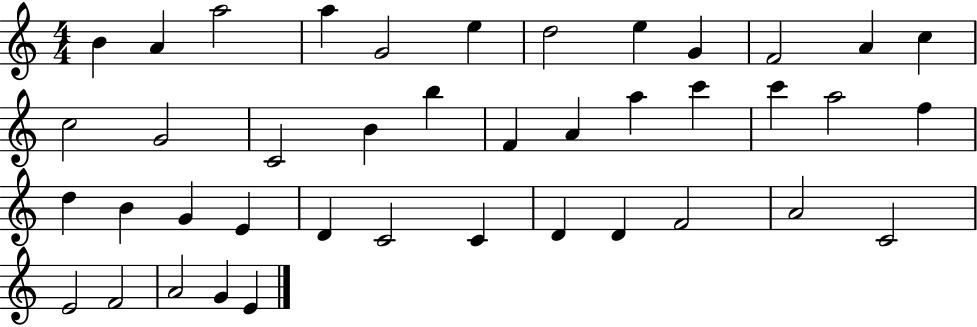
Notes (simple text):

B4/q A4/q A5/h A5/q G4/h E5/q D5/h E5/q G4/q F4/h A4/q C5/q C5/h G4/h C4/h B4/q B5/q F4/q A4/q A5/q C6/q C6/q A5/h F5/q D5/q B4/q G4/q E4/q D4/q C4/h C4/q D4/q D4/q F4/h A4/h C4/h E4/h F4/h A4/h G4/q E4/q